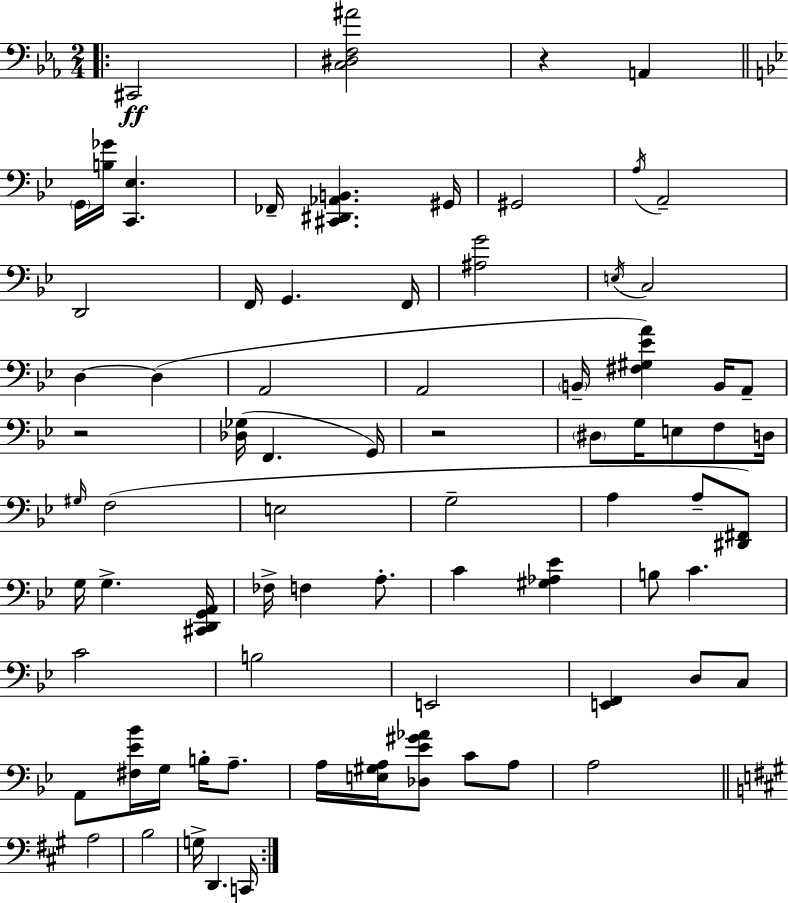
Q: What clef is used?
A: bass